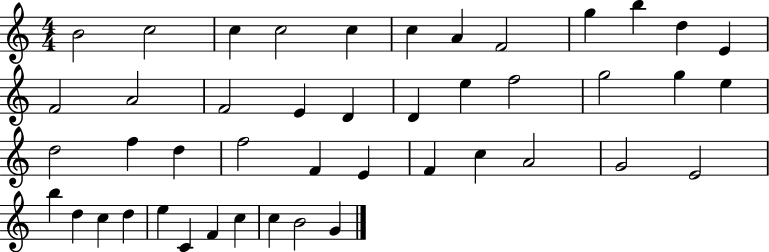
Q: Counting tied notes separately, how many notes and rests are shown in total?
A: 45